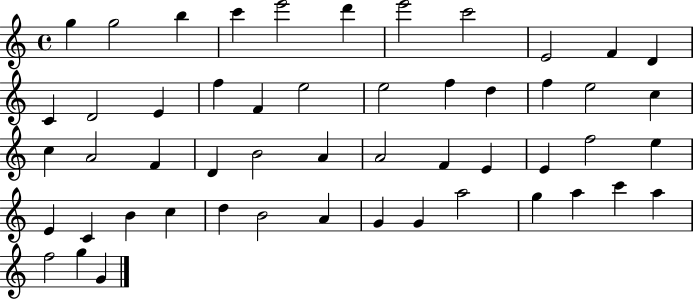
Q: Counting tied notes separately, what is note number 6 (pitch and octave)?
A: D6